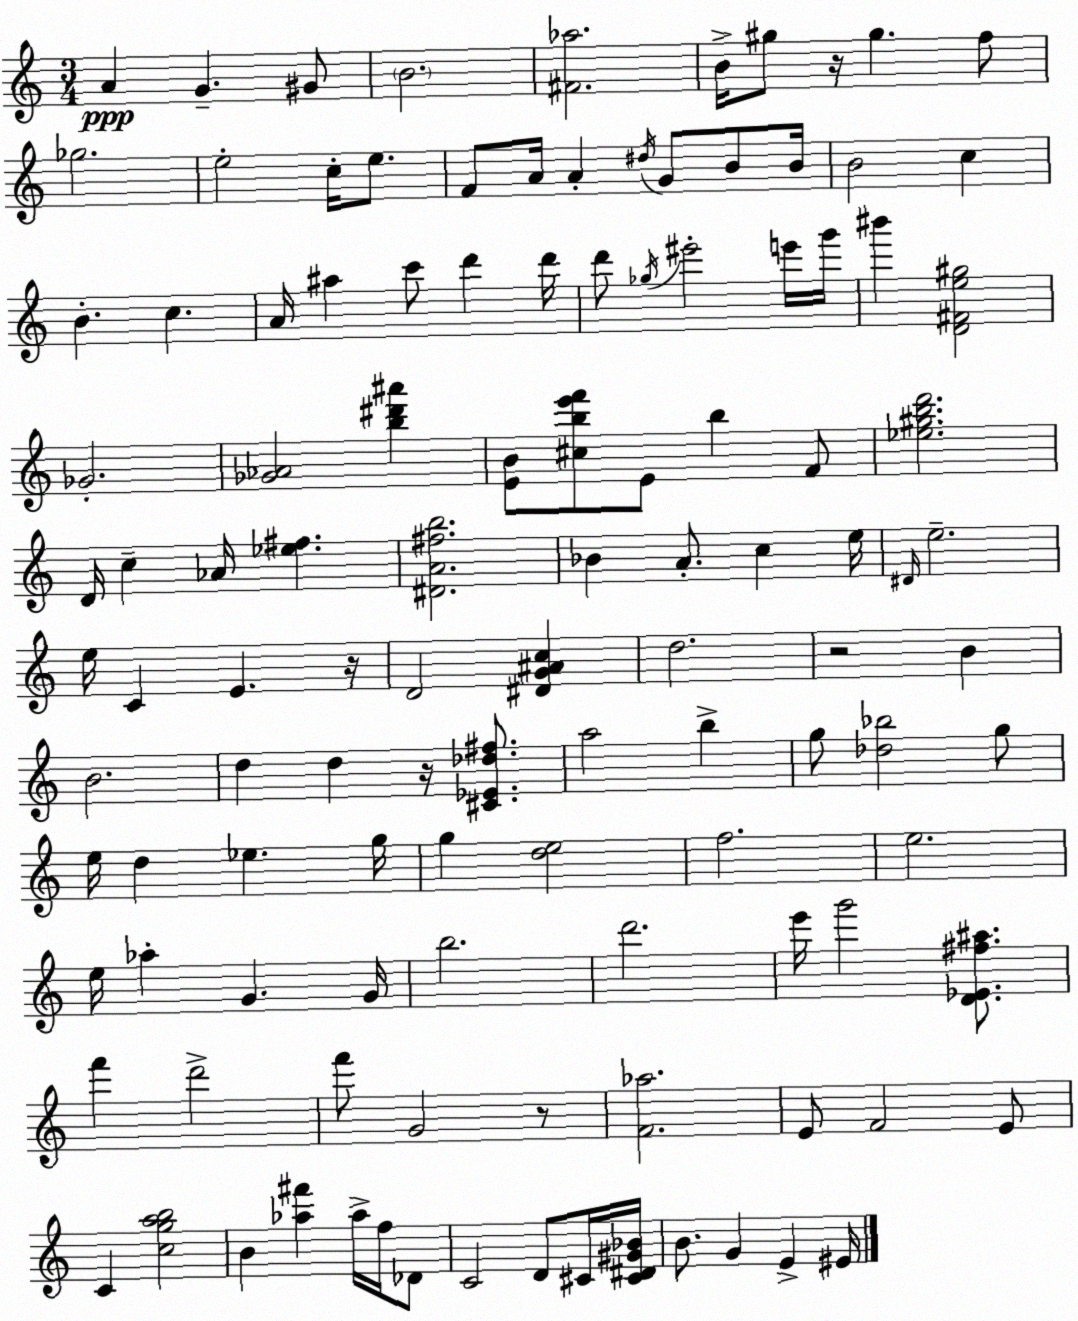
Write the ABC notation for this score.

X:1
T:
M:3/4
L:1/8
K:C
!ppp!A2 !tenuto!G3 ^G | B6 | [^F_a]6 | !accent!B/2 ^g z/2 ^g3 f |
_g6 | .e4 .c/2 e3/2 | F A/2 .A2 {/^d/2} G B B/2 | B4 c2 |
.B3 c3 | A/2 ^a2 c' d'2 d'/2 | d' {/_g/2} .^e'4 =e'/2 =g'/2 | ^b'2 [D^Fe^g]4 |
._G6 | [_G_A]4 [b^d'^a']2 | [EB] [^cbe'f'] E b2 F | [_e^gbd']6 |
D/2 !tenuto!c2 _A/2 [_e^f]3 | [^DA^fb]6 | _B2 .A3/2 c2 e/2 | {^D/2} !tenuto!e6 |
e/2 C2 E3 z/2 | D4 [^DG^Ac]2 | d6 | z4 B2 |
B6 | d2 d2 z/2 [^C_E_d^f]3/2 | a4 !accent!b2 | g [_d_b]4 g |
e/2 d2 _e3 g/2 | g2 [de]4 | f6 | e6 |
e/2 ._a2 G3 G/2 | b6 | d'6 | e'/2 g'4 [D_E^f^a]3/2 |
f'2 !accent!d'4 | f' G4 z | [F_a]6 | E F4 E |
C2 [cgab]4 | B2 [_a^f']2 !accent!_a/2 =f/2 _D | C4 D ^C/2 [^C^D^G_B]/2 | B3/2 G2 !accent!E2 ^E/2 |]